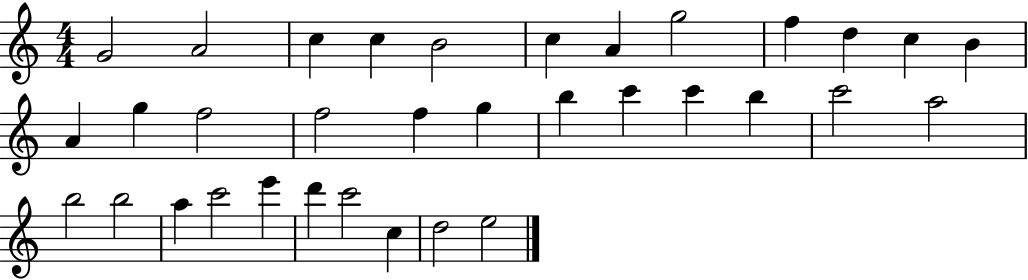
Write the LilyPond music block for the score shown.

{
  \clef treble
  \numericTimeSignature
  \time 4/4
  \key c \major
  g'2 a'2 | c''4 c''4 b'2 | c''4 a'4 g''2 | f''4 d''4 c''4 b'4 | \break a'4 g''4 f''2 | f''2 f''4 g''4 | b''4 c'''4 c'''4 b''4 | c'''2 a''2 | \break b''2 b''2 | a''4 c'''2 e'''4 | d'''4 c'''2 c''4 | d''2 e''2 | \break \bar "|."
}